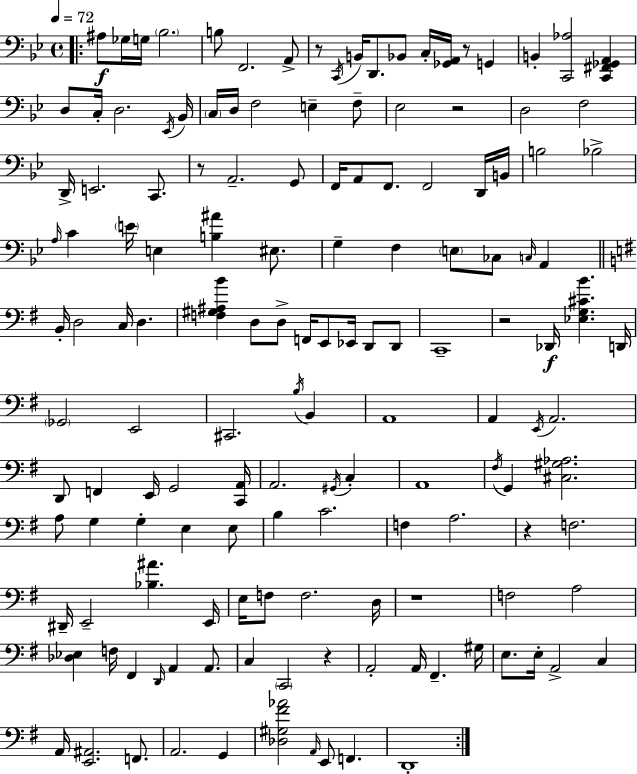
A#3/e Gb3/s G3/s Bb3/h. B3/e F2/h. A2/e R/e {C2/s} B2/s D2/e. Bb2/e C3/s [Gb2,A2]/s R/e G2/q B2/q [C2,Ab3]/h [C2,F#2,Gb2,A2]/q D3/e C3/s D3/h. {Eb2/s} Bb2/s C3/s D3/s F3/h E3/q F3/e Eb3/h R/h D3/h F3/h D2/s E2/h. C2/e. R/e A2/h. G2/e F2/s A2/e F2/e. F2/h D2/s B2/s B3/h Bb3/h {A3/s} C4/q E4/s E3/q [B3,A#4]/q E#3/e. G3/q F3/q E3/e Cb3/e {C3/s} A2/q B2/s D3/h C3/s D3/q. [F3,G#3,A#3,B4]/q D3/e D3/e F2/s E2/e Eb2/s D2/e D2/e C2/w R/h Db2/s [Eb3,G3,C#4,B4]/q. D2/s Gb2/h E2/h C#2/h. {B3/s} B2/q A2/w A2/q {E2/s} A2/h. D2/e F2/q E2/s G2/h [C2,A2]/s A2/h. {G#2/s} C3/q A2/w {F#3/s} G2/q [C#3,G#3,Ab3]/h. A3/e G3/q G3/q E3/q E3/e B3/q C4/h. F3/q A3/h. R/q F3/h. D#2/s E2/h [Bb3,A#4]/q. E2/s E3/s F3/e F3/h. D3/s R/w F3/h A3/h [Db3,Eb3]/q F3/s F#2/q {D2/s} A2/q A2/e. C3/q C2/h R/q A2/h A2/s F#2/q. G#3/s E3/e. E3/s A2/h C3/q A2/s [E2,A#2]/h. F2/e. A2/h. G2/q [Db3,G#3,F#4,Ab4]/h {A2/s} E2/e F2/q. D2/w